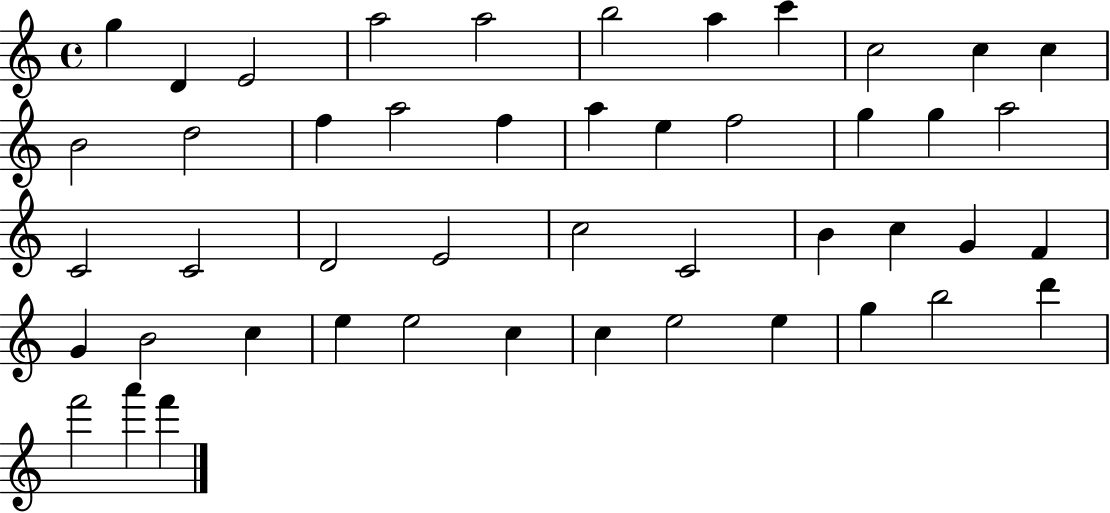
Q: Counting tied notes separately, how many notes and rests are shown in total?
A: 47